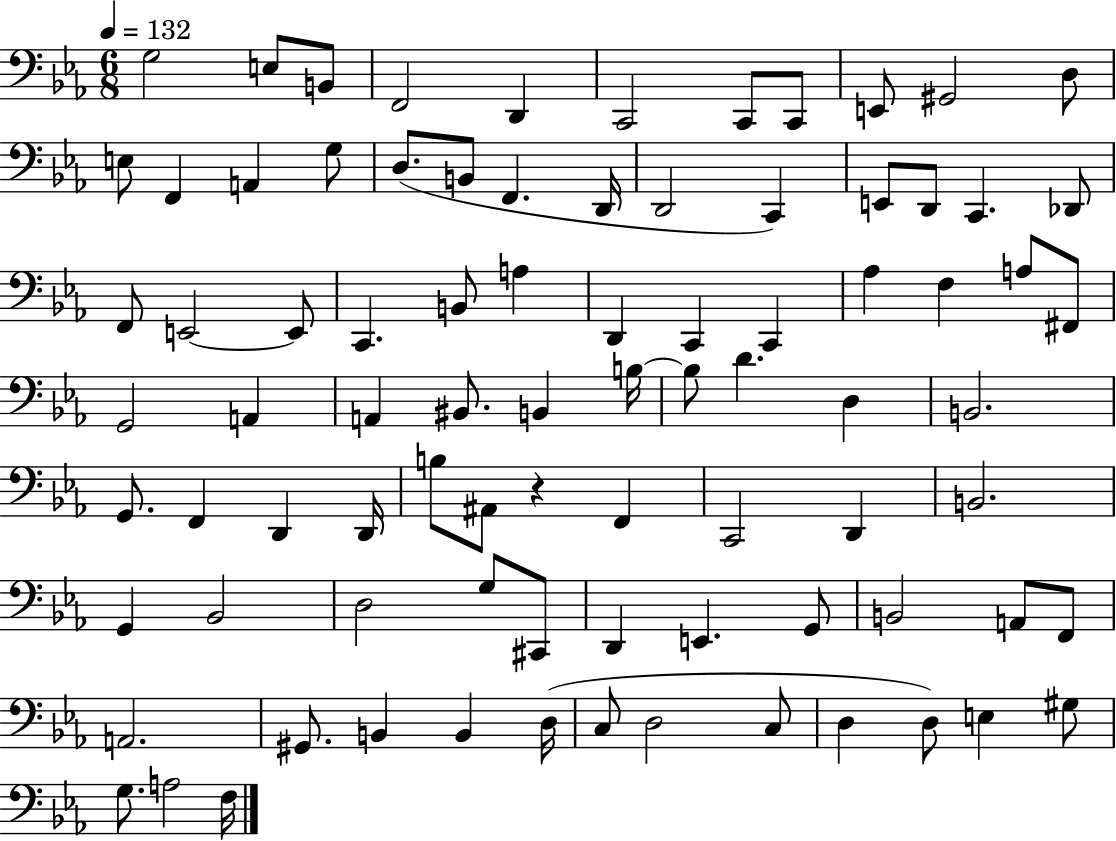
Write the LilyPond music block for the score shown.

{
  \clef bass
  \numericTimeSignature
  \time 6/8
  \key ees \major
  \tempo 4 = 132
  g2 e8 b,8 | f,2 d,4 | c,2 c,8 c,8 | e,8 gis,2 d8 | \break e8 f,4 a,4 g8 | d8.( b,8 f,4. d,16 | d,2 c,4) | e,8 d,8 c,4. des,8 | \break f,8 e,2~ e,8 | c,4. b,8 a4 | d,4 c,4 c,4 | aes4 f4 a8 fis,8 | \break g,2 a,4 | a,4 bis,8. b,4 b16~ | b8 d'4. d4 | b,2. | \break g,8. f,4 d,4 d,16 | b8 ais,8 r4 f,4 | c,2 d,4 | b,2. | \break g,4 bes,2 | d2 g8 cis,8 | d,4 e,4. g,8 | b,2 a,8 f,8 | \break a,2. | gis,8. b,4 b,4 d16( | c8 d2 c8 | d4 d8) e4 gis8 | \break g8. a2 f16 | \bar "|."
}